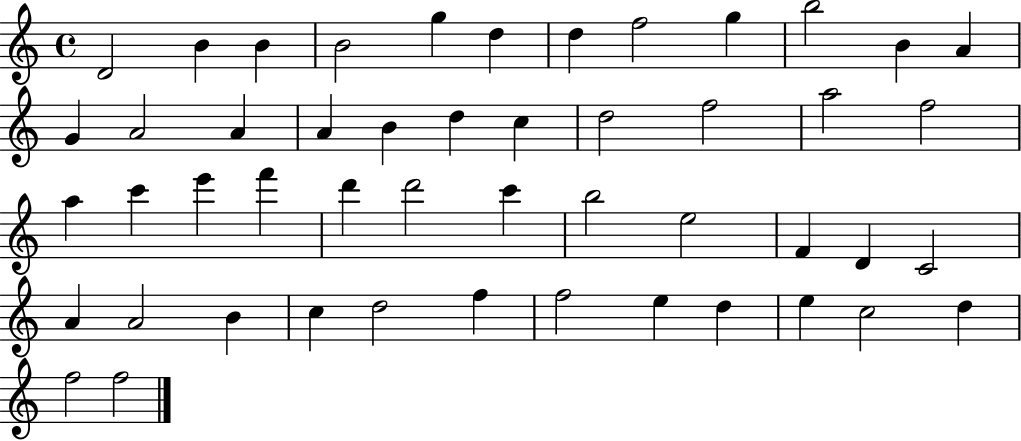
X:1
T:
M:C
L:1/8
K:C
D4 B2 B2 | B4 g2 d2 | d2 f4 g2 | b4 B2 A2 |
G2 A4 A2 | A2 B2 d2 c2 | d4 f4 | a4 f4 |
a2 c'2 e'2 f'2 | d'2 d'4 c'2 | b4 e4 | F2 D2 C4 |
A2 A4 B2 | c2 d4 f2 | f4 e2 d2 | e2 c4 d2 |
f4 f4 |]